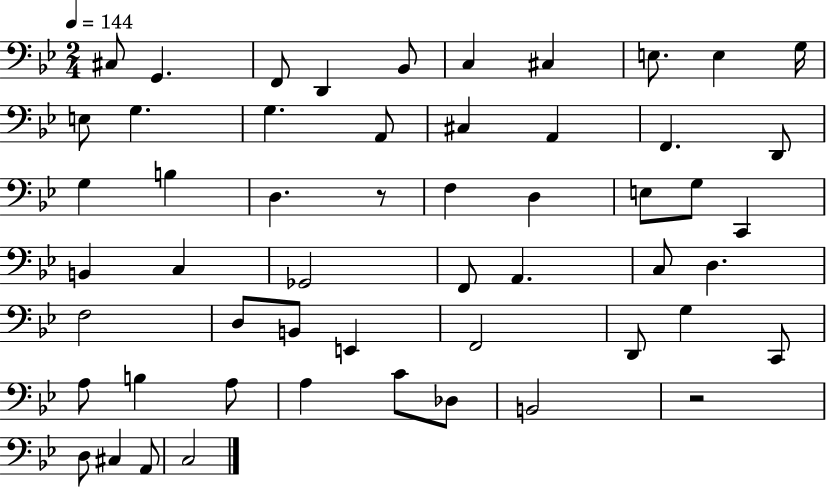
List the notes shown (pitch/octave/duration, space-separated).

C#3/e G2/q. F2/e D2/q Bb2/e C3/q C#3/q E3/e. E3/q G3/s E3/e G3/q. G3/q. A2/e C#3/q A2/q F2/q. D2/e G3/q B3/q D3/q. R/e F3/q D3/q E3/e G3/e C2/q B2/q C3/q Gb2/h F2/e A2/q. C3/e D3/q. F3/h D3/e B2/e E2/q F2/h D2/e G3/q C2/e A3/e B3/q A3/e A3/q C4/e Db3/e B2/h R/h D3/e C#3/q A2/e C3/h